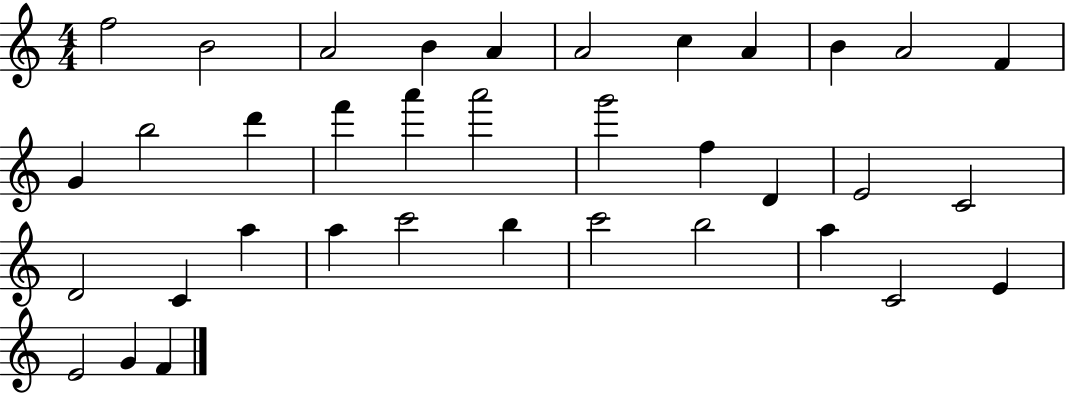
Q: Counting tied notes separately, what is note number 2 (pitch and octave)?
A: B4